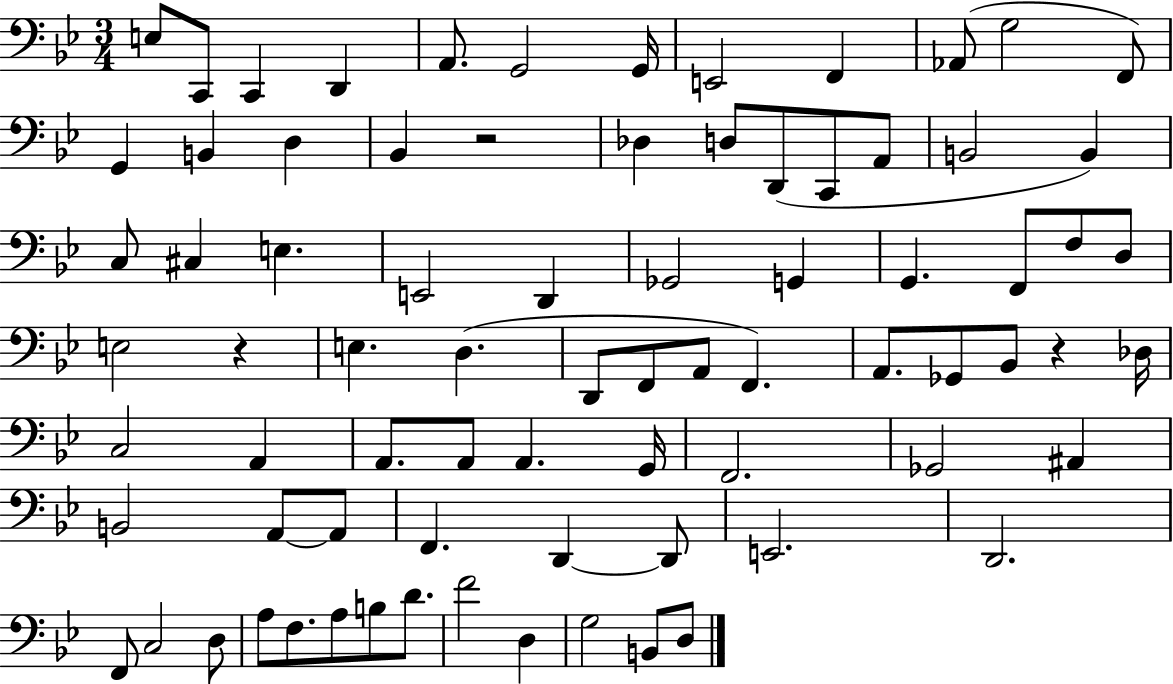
X:1
T:
M:3/4
L:1/8
K:Bb clef=bass
=E, C,, C,,2 D,,2 | A,,3/2 G,,4 G,,/2 | =E,,4 F,,2 | (_A,, G,4 F,,) |
G,,2 =B,,2 D,2 | B,,2 z4 | _D,2 =D, (=D,, C,, A,, | =B,,4 =B,,2) |
C, ^C,2 =E,3 | =E,,4 D,,2 | _G,,4 =G,,2 | G,,3 F,, F, D, |
=E,4 z2 | =E,3 (D,3 | D,, F,, A,, F,,3) | A,,3/2 _G,, B,, z2 _D,/2 |
C,4 A,,2 | A,,3/2 A,, A,,3 G,,/2 | F,,6 | _G,,4 ^A,,2 |
=B,,4 A,,- A,, | F,,3 D,,2- D,, | =E,,6 | D,,6 |
F,, C,4 D, | A, F,3/2 A, =B, D3/2 | F4 D,2 | G,4 =B,, D, |]